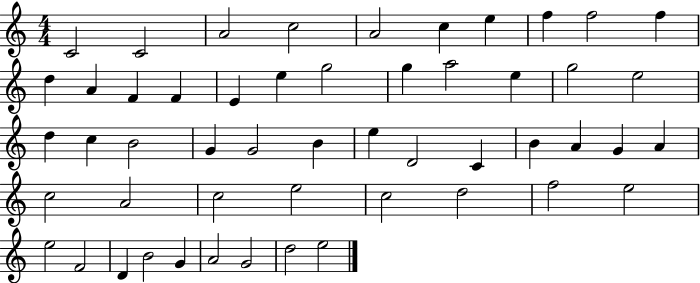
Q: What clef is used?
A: treble